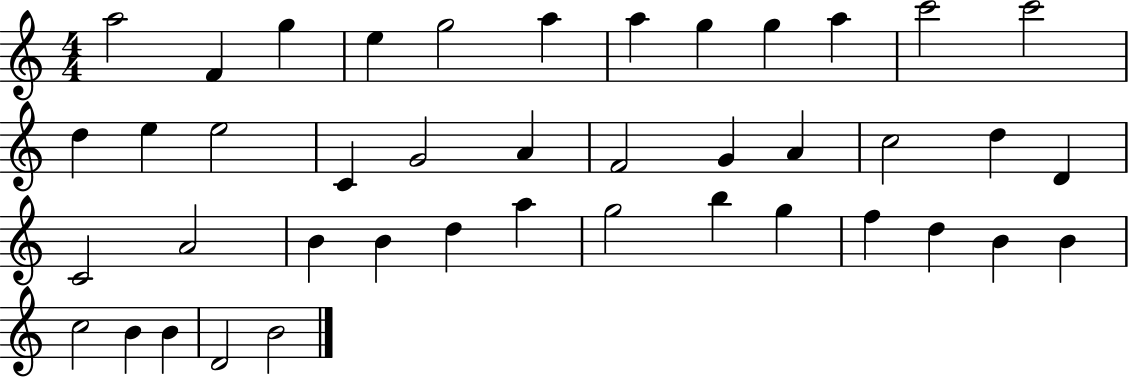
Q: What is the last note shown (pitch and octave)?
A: B4